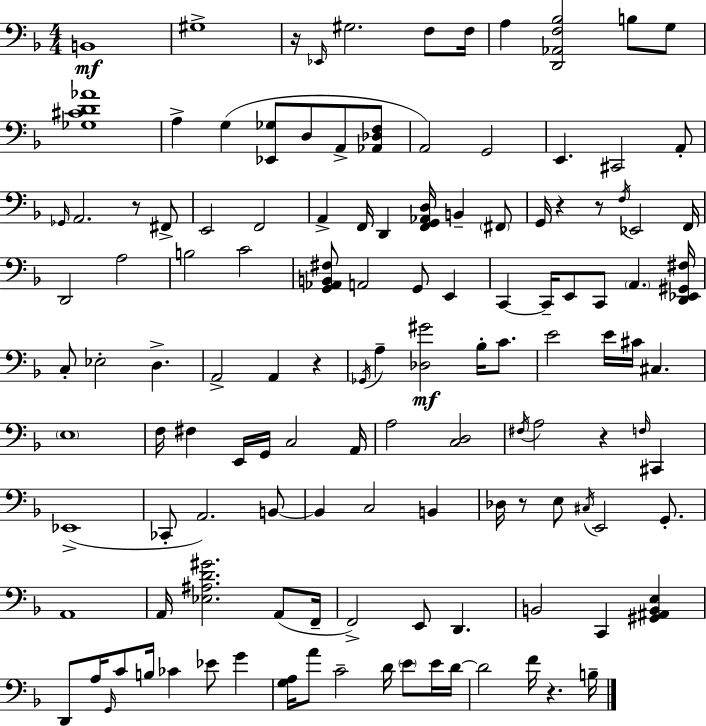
B2/w G#3/w R/s {Eb2/s} G#3/h. F3/e F3/s A3/q [D2,Ab2,F3,Bb3]/h B3/e G3/e [Gb3,C#4,D4,Ab4]/w A3/q G3/q [Eb2,Gb3]/e D3/e A2/e [Ab2,Db3,F3]/e A2/h G2/h E2/q. C#2/h A2/e {Gb2/s} A2/h. R/e F#2/e E2/h F2/h A2/q F2/s D2/q [F2,G2,Ab2,D3]/s B2/q F#2/e G2/s R/q R/e {F3/s} Eb2/h F2/s D2/h A3/h B3/h C4/h [G2,Ab2,B2,F#3]/e A2/h G2/e E2/q C2/q C2/s E2/e C2/e A2/q. [D2,Eb2,G#2,F#3]/s C3/e Eb3/h D3/q. A2/h A2/q R/q {Gb2/s} A3/q [Db3,G#4]/h Bb3/s C4/e. E4/h E4/s C#4/s C#3/q. E3/w F3/s F#3/q E2/s G2/s C3/h A2/s A3/h [C3,D3]/h {F#3/s} A3/h R/q {F3/s} C#2/q Eb2/w Cb2/e A2/h. B2/e B2/q C3/h B2/q Db3/s R/e E3/e {C#3/s} E2/h G2/e. A2/w A2/s [Eb3,A#3,D4,G#4]/h. A2/e F2/s F2/h E2/e D2/q. B2/h C2/q [G#2,A#2,B2,E3]/q D2/e A3/s {G2/s} C4/e B3/s Cb4/q Eb4/e G4/q [G3,A3]/s A4/e C4/h D4/s E4/e E4/s D4/s D4/h F4/s R/q. B3/s